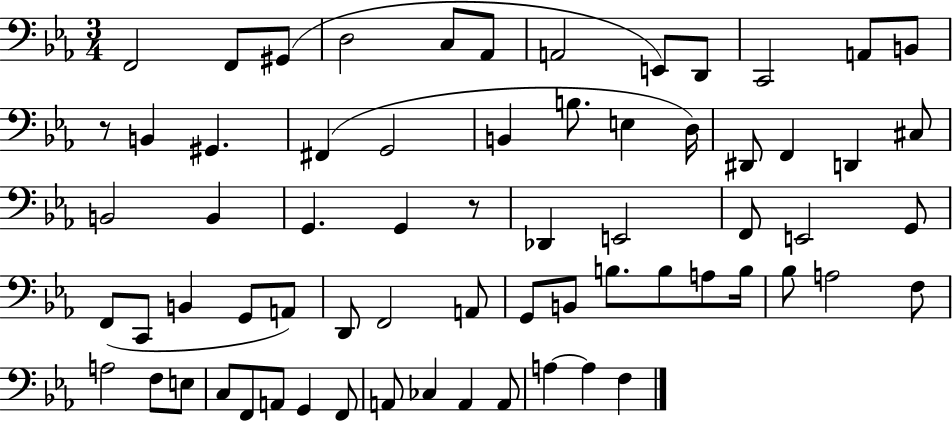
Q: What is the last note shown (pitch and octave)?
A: F3